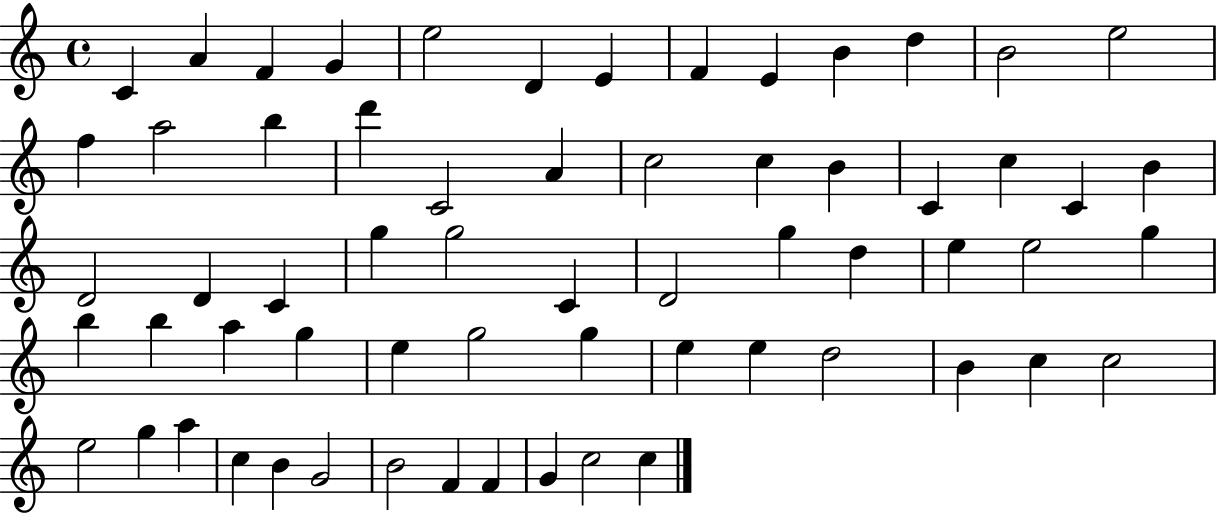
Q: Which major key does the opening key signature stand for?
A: C major